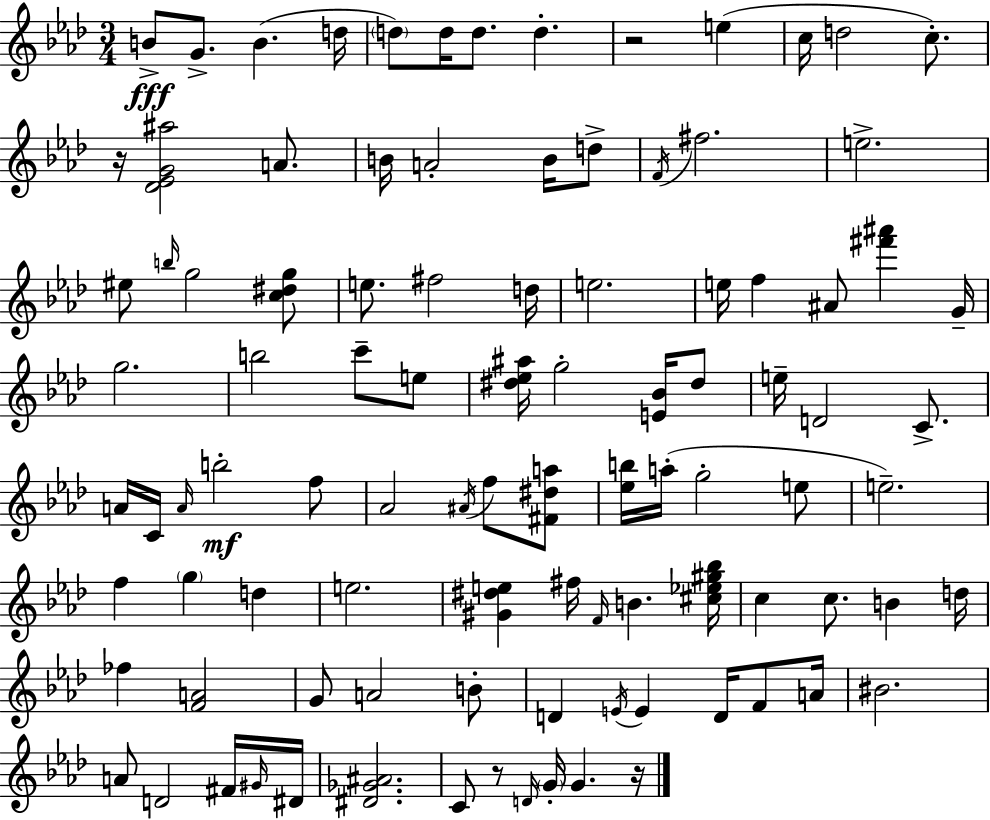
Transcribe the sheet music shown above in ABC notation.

X:1
T:
M:3/4
L:1/8
K:Ab
!fff!!accent!=B !accent!G3/2 (=B3 =d/2 | =d) =d/2 =d3/2 .=d3 | z4 (=e2 | c/2 =d4 .c3/2) |
z/2 [DEG^a]4 =A3/2 | =B/2 .=A4 =B/2 !accent!=d | {/F/2} ^f6 | !accent!=e6 |
^e {=b/2} g4 [c^dg] | =e3/2 ^f4 =d/2 | =e6 | =e/2 f2 ^A [^f'^a']2 !tenuto!G/2 |
g6 | =b4 !tenuto!c' =e | [^de^a]/2 .g4 [=EB]/2 ^d | !tenuto!=e/2 =D4 !accent!C3/2 |
=A/2 C/2 {=A/2} !mf!.=b4 f | A4 {/^A/2} f [^F^d=a] | [e=b]/2 (.=a/2 .g4 =e | !tenuto!=e6) |
f2 g2 =d2 | =e6 | [^G^d=e]2 ^f/2 {=F/2} =B3 [^c_e^g_b]/2 | c2 c3/2 =B2 =d/2 |
_f2 [=F=A]4 | G =A4 .=B | =D2 {/=E/2} =E2 =D/2 F =A/2 | ^B6 |
=A =D4 ^F/2 {^G/2} ^D/2 | [^D_G^A]6 | C z {=D/2} .G/2 G3 z/2 |]